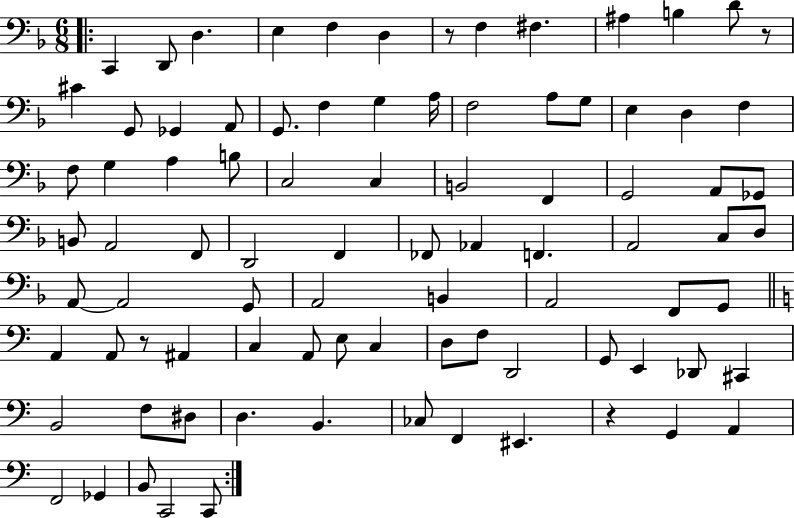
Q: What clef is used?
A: bass